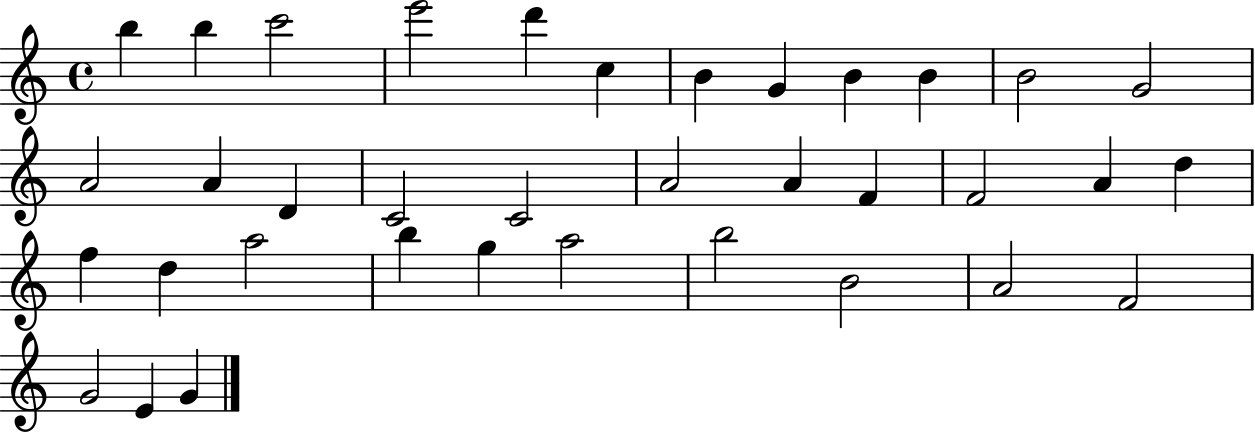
X:1
T:
M:C
L:1/8
K:C
b2 b2 c'4 | e'4 d'2 c2 | B2 G2 B2 B2 | B4 G4 |
A4 A2 D2 | C4 C4 | A4 A2 F2 | F4 A2 d2 |
f2 d2 a4 | b2 g2 a4 | b4 B4 | A4 F4 |
G4 E2 G2 |]